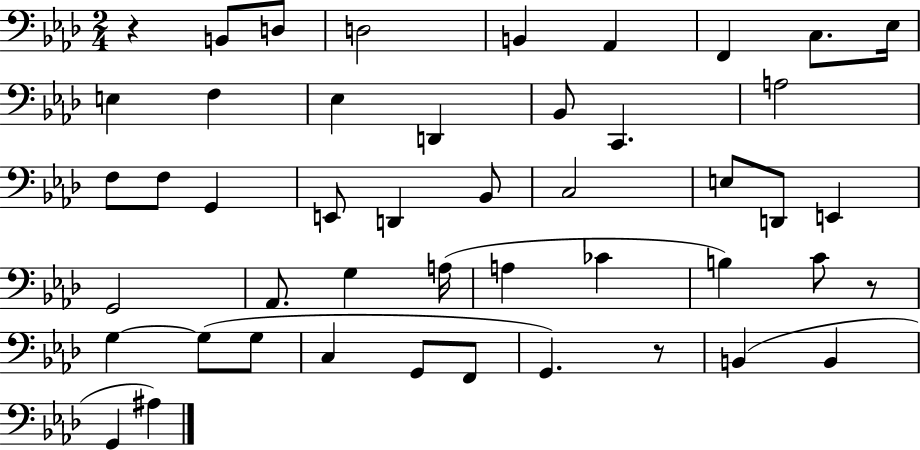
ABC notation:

X:1
T:
M:2/4
L:1/8
K:Ab clef=bass
z2 =B,, =D, | =D,4 | =B,,2 A,,2 | F,,2 C,3/2 E,/2 |
=E,2 F,2 | E,2 =D,,2 | B,, C,,3 | =A,4 |
F, F, G,,2 | =E,, =D,,2 B,, | C,4 | =E, =D,, =E,,2 |
G,,4 | A,,3/2 G,2 (=A,/2 | =A,2 _C2 | =B,2) C z |
G,2- (G, G, | C,2 G,, F,, | G,,3) z | (=B,,2 =B,,2 |
G,,2 ^A,2) |]